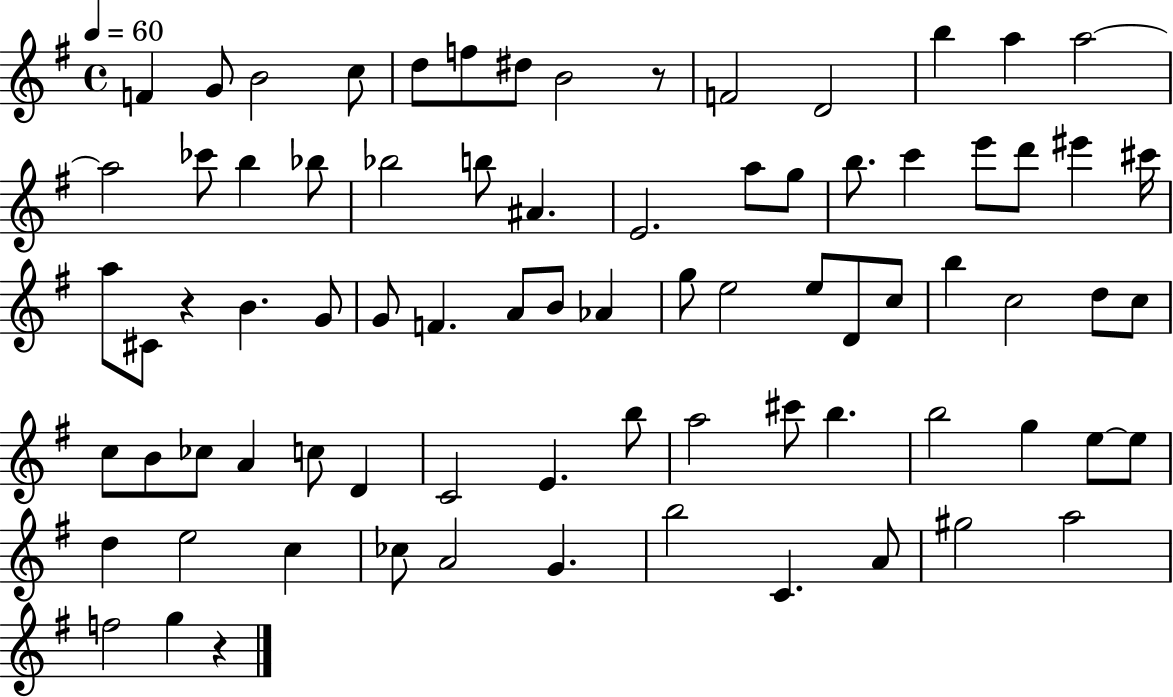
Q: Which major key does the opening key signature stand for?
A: G major